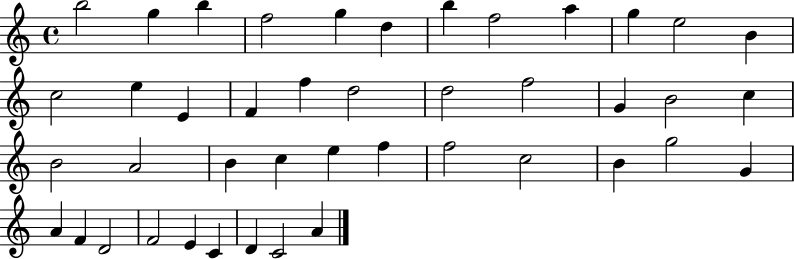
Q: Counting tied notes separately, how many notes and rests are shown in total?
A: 43